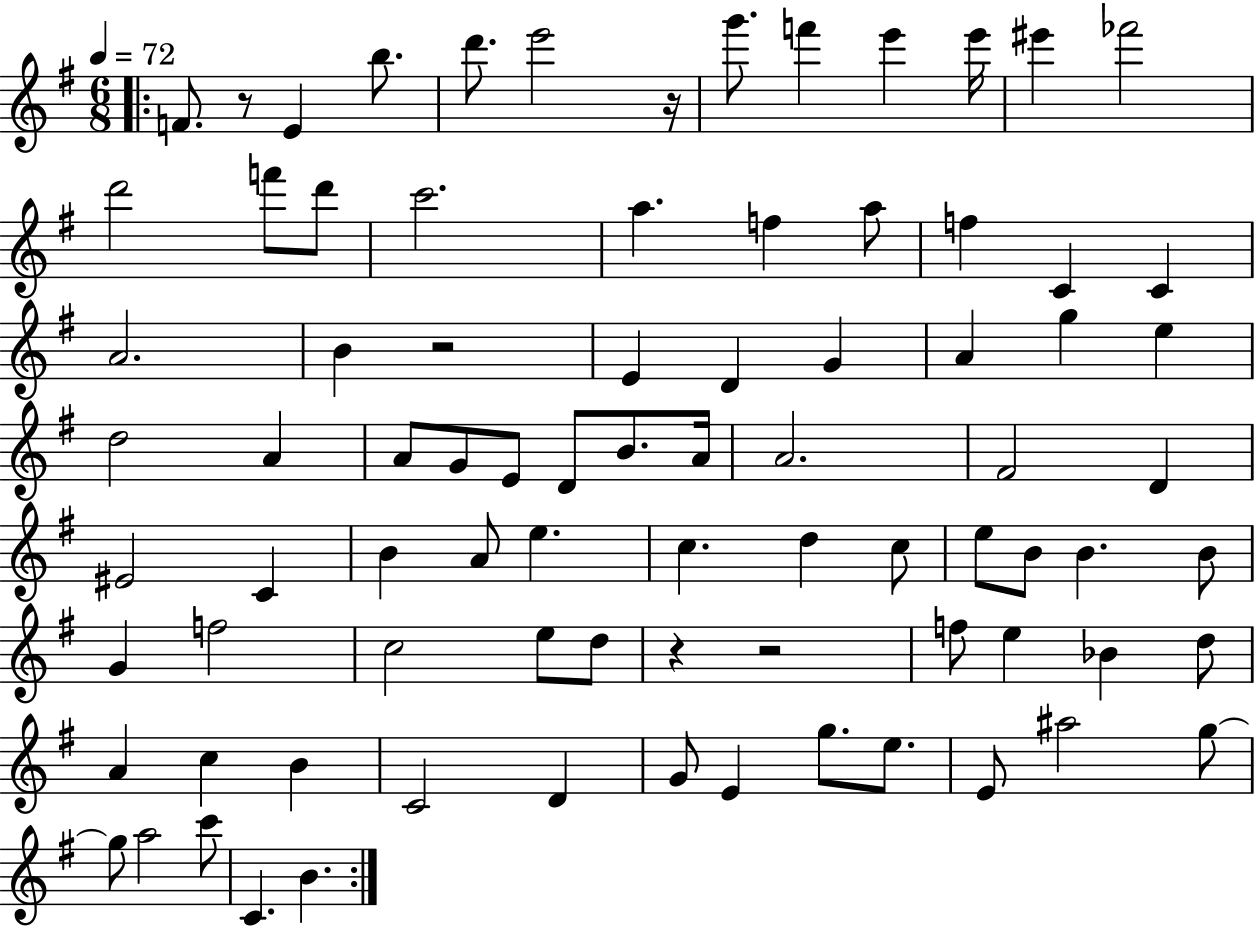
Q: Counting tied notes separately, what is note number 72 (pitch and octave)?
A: A#5